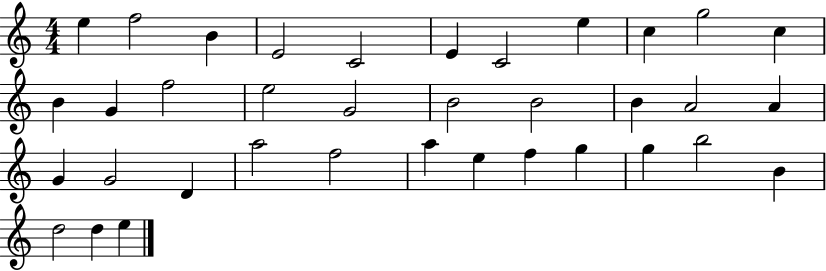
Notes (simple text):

E5/q F5/h B4/q E4/h C4/h E4/q C4/h E5/q C5/q G5/h C5/q B4/q G4/q F5/h E5/h G4/h B4/h B4/h B4/q A4/h A4/q G4/q G4/h D4/q A5/h F5/h A5/q E5/q F5/q G5/q G5/q B5/h B4/q D5/h D5/q E5/q